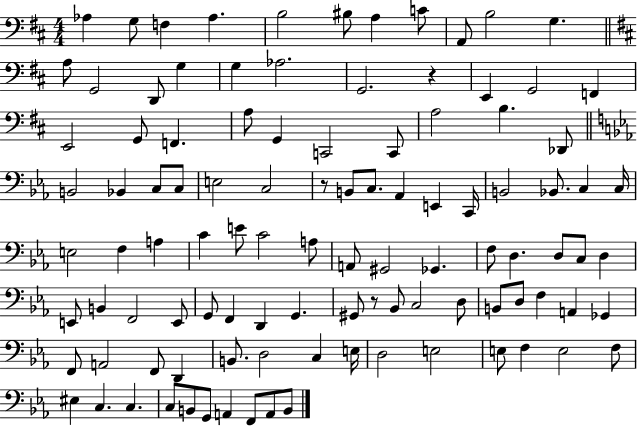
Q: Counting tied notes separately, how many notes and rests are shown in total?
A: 105